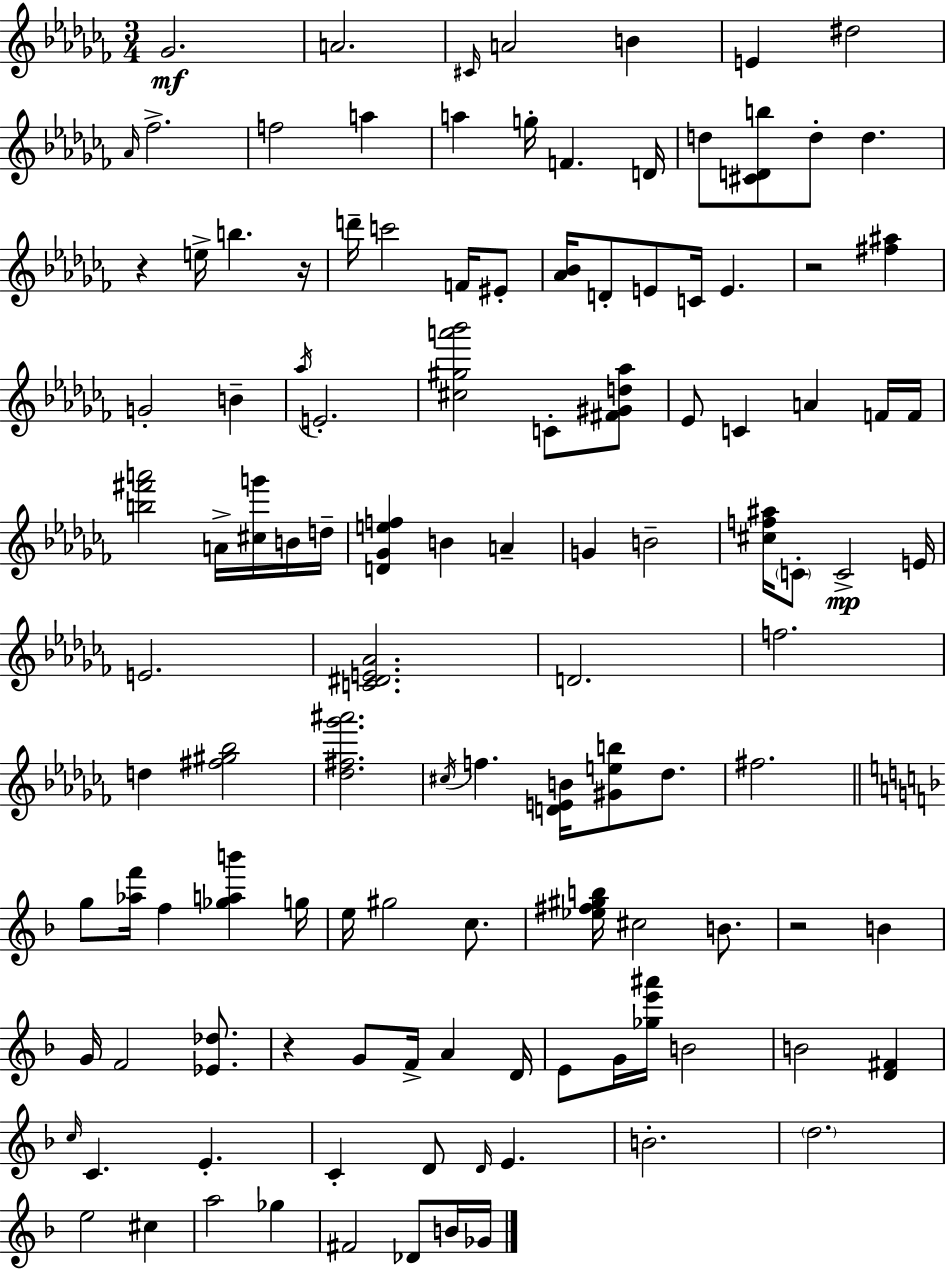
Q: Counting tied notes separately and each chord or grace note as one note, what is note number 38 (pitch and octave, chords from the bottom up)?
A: [F#4,G#4,D5,Ab5]